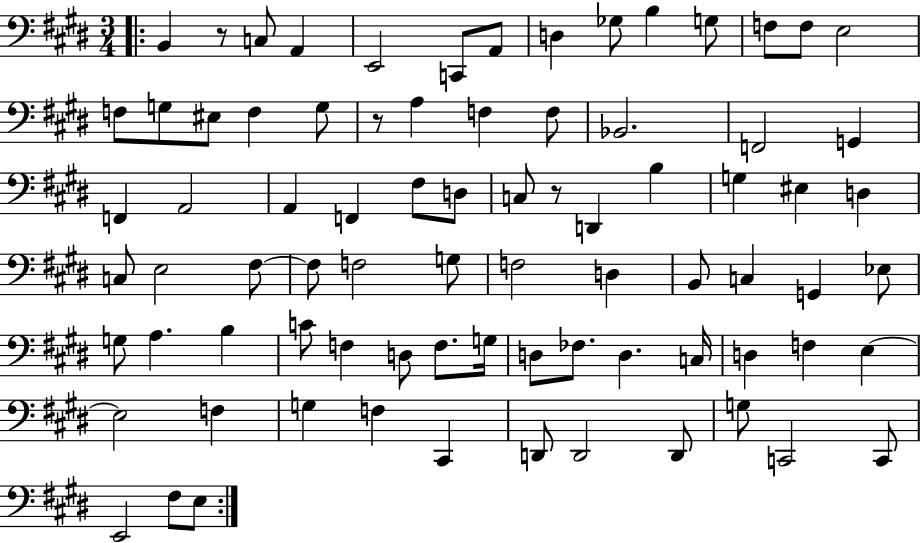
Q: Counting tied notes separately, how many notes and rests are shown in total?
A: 80